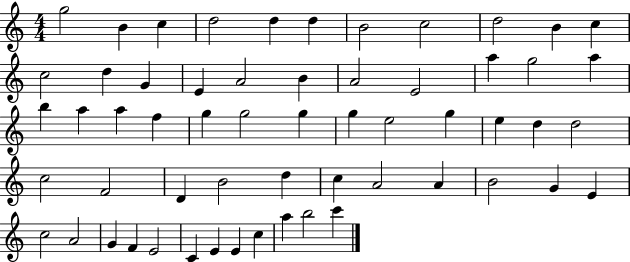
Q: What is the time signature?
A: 4/4